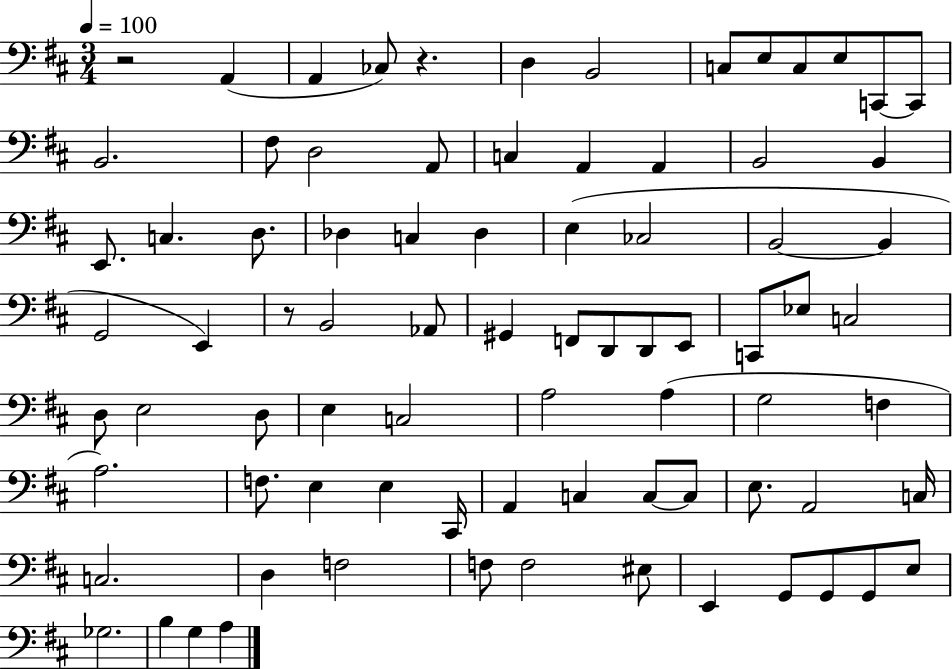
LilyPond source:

{
  \clef bass
  \numericTimeSignature
  \time 3/4
  \key d \major
  \tempo 4 = 100
  r2 a,4( | a,4 ces8) r4. | d4 b,2 | c8 e8 c8 e8 c,8~ c,8 | \break b,2. | fis8 d2 a,8 | c4 a,4 a,4 | b,2 b,4 | \break e,8. c4. d8. | des4 c4 des4 | e4( ces2 | b,2~ b,4 | \break g,2 e,4) | r8 b,2 aes,8 | gis,4 f,8 d,8 d,8 e,8 | c,8 ees8 c2 | \break d8 e2 d8 | e4 c2 | a2 a4( | g2 f4 | \break a2.) | f8. e4 e4 cis,16 | a,4 c4 c8~ c8 | e8. a,2 c16 | \break c2. | d4 f2 | f8 f2 eis8 | e,4 g,8 g,8 g,8 e8 | \break ges2. | b4 g4 a4 | \bar "|."
}